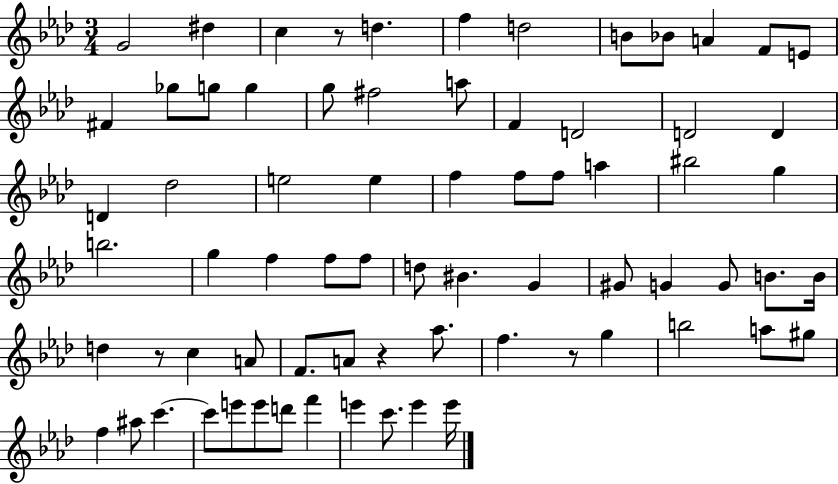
{
  \clef treble
  \numericTimeSignature
  \time 3/4
  \key aes \major
  g'2 dis''4 | c''4 r8 d''4. | f''4 d''2 | b'8 bes'8 a'4 f'8 e'8 | \break fis'4 ges''8 g''8 g''4 | g''8 fis''2 a''8 | f'4 d'2 | d'2 d'4 | \break d'4 des''2 | e''2 e''4 | f''4 f''8 f''8 a''4 | bis''2 g''4 | \break b''2. | g''4 f''4 f''8 f''8 | d''8 bis'4. g'4 | gis'8 g'4 g'8 b'8. b'16 | \break d''4 r8 c''4 a'8 | f'8. a'8 r4 aes''8. | f''4. r8 g''4 | b''2 a''8 gis''8 | \break f''4 ais''8 c'''4.~ | c'''8 e'''8 e'''8 d'''8 f'''4 | e'''4 c'''8. e'''4 e'''16 | \bar "|."
}